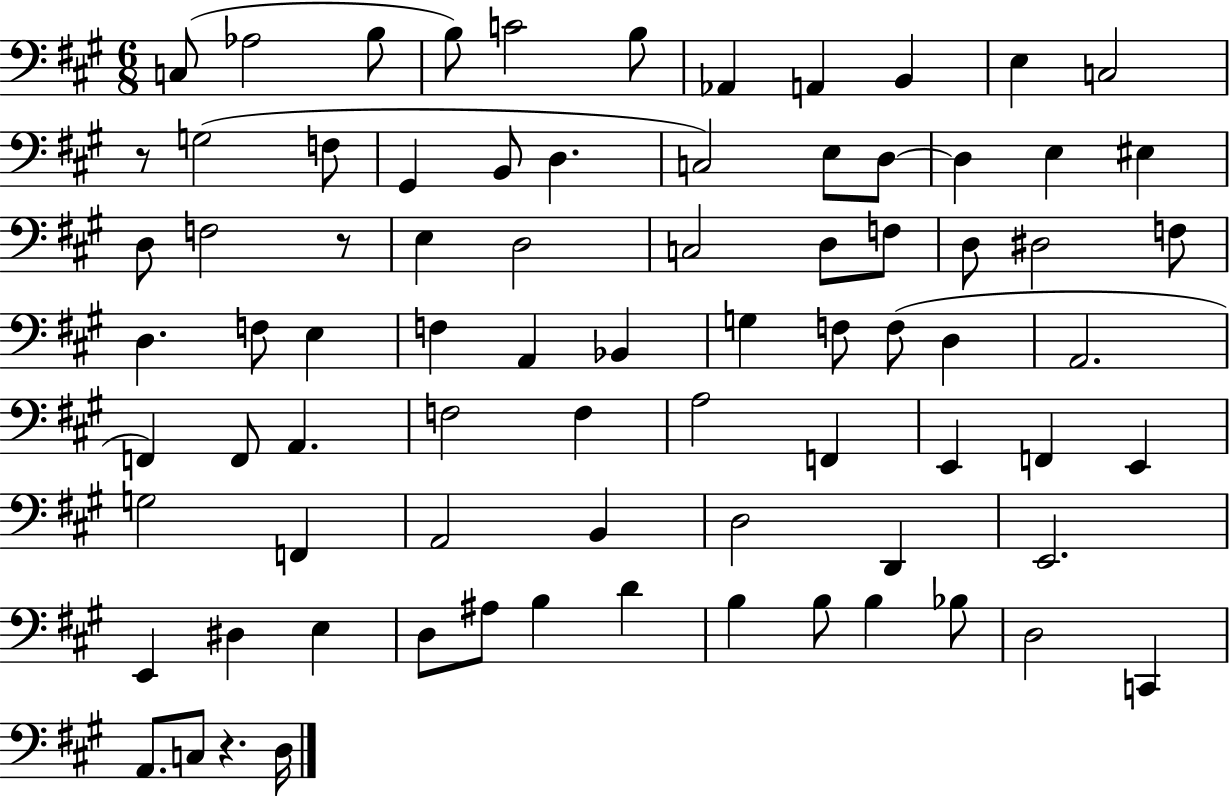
X:1
T:
M:6/8
L:1/8
K:A clef=bass
(=C, _A,4 B, | B,) =C4 B, | _A,,2 =A,,2 B,,2 | E,2 =C,4 |
z (=G,4 =F, | G,,2 B,, D,3 | =C,4) E, D,- | D,2 E,2 ^E,2 |
D, =F,4 z | E,2 D,4 | =C,4 D, =F, | D, ^D,4 =F, |
D,3 =F, E,2 | =F,2 A,,2 _B,,2 | =G,2 =F, (=F, D,2 | A,,6 |
=F,,2) =F,, A,,3 | =F,4 =F,2 | A,4 =F,,2 | E,,2 =F,,2 E,,2 |
=G,4 =F,,2 | A,,4 B,,2 | D,4 D,,2 | E,,6 |
E,,2 ^D,2 E,2 | D, ^A, B,2 D2 | B,2 B, B,2 _B, | D,4 =C,,2 |
A,,3/2 =C, z3 D,/2 |]